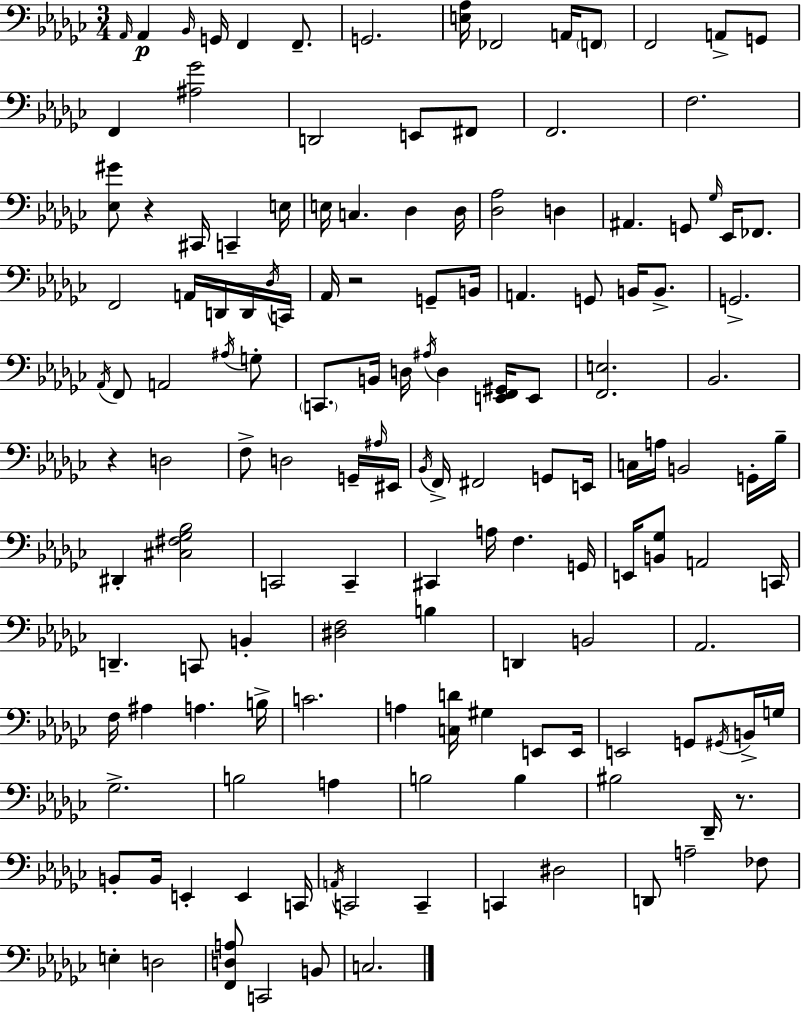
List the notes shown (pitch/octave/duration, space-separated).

{Ab2/s} Ab2/q {Bb2/s} G2/s F2/q F2/e. G2/h. [E3,Ab3]/s Fb2/h A2/s F2/e F2/h A2/e G2/e F2/q [A#3,Gb4]/h D2/h E2/e F#2/e F2/h. F3/h. [Eb3,G#4]/e R/q C#2/s C2/q E3/s E3/s C3/q. Db3/q Db3/s [Db3,Ab3]/h D3/q A#2/q. G2/e {Gb3/s} Eb2/s Fb2/e. F2/h A2/s D2/s D2/s {Db3/s} C2/s Ab2/s R/h G2/e B2/s A2/q. G2/e B2/s B2/e. G2/h. {Ab2/s} F2/e A2/h {A#3/s} G3/e C2/e. B2/s D3/s {A#3/s} D3/q [E2,F2,G#2]/s E2/e [F2,E3]/h. Bb2/h. R/q D3/h F3/e D3/h G2/s {A#3/s} E#2/s {Bb2/s} F2/s F#2/h G2/e E2/s C3/s A3/s B2/h G2/s Bb3/s D#2/q [C#3,F#3,Gb3,Bb3]/h C2/h C2/q C#2/q A3/s F3/q. G2/s E2/s [B2,Gb3]/e A2/h C2/s D2/q. C2/e B2/q [D#3,F3]/h B3/q D2/q B2/h Ab2/h. F3/s A#3/q A3/q. B3/s C4/h. A3/q [C3,D4]/s G#3/q E2/e E2/s E2/h G2/e {G#2/s} B2/s G3/s Gb3/h. B3/h A3/q B3/h B3/q B#3/h Db2/s R/e. B2/e B2/s E2/q E2/q C2/s {A2/s} C2/h C2/q C2/q D#3/h D2/e A3/h Fb3/e E3/q D3/h [F2,D3,A3]/e C2/h B2/e C3/h.